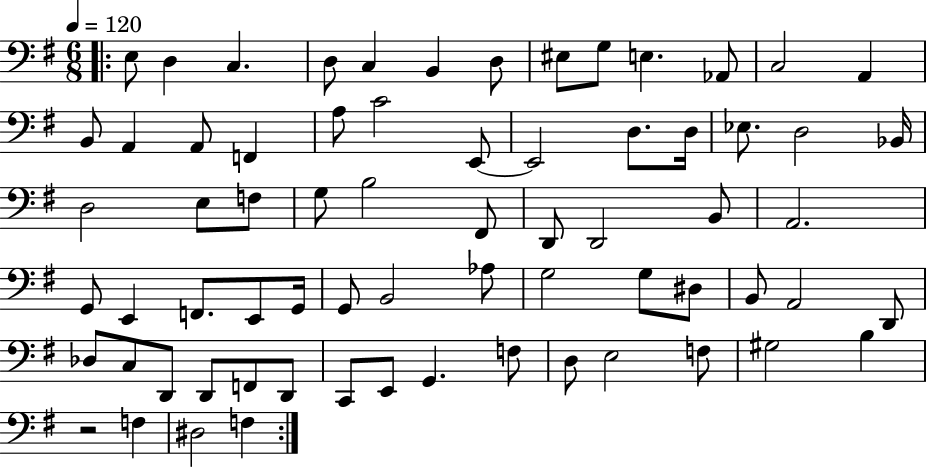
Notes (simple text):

E3/e D3/q C3/q. D3/e C3/q B2/q D3/e E#3/e G3/e E3/q. Ab2/e C3/h A2/q B2/e A2/q A2/e F2/q A3/e C4/h E2/e E2/h D3/e. D3/s Eb3/e. D3/h Bb2/s D3/h E3/e F3/e G3/e B3/h F#2/e D2/e D2/h B2/e A2/h. G2/e E2/q F2/e. E2/e G2/s G2/e B2/h Ab3/e G3/h G3/e D#3/e B2/e A2/h D2/e Db3/e C3/e D2/e D2/e F2/e D2/e C2/e E2/e G2/q. F3/e D3/e E3/h F3/e G#3/h B3/q R/h F3/q D#3/h F3/q